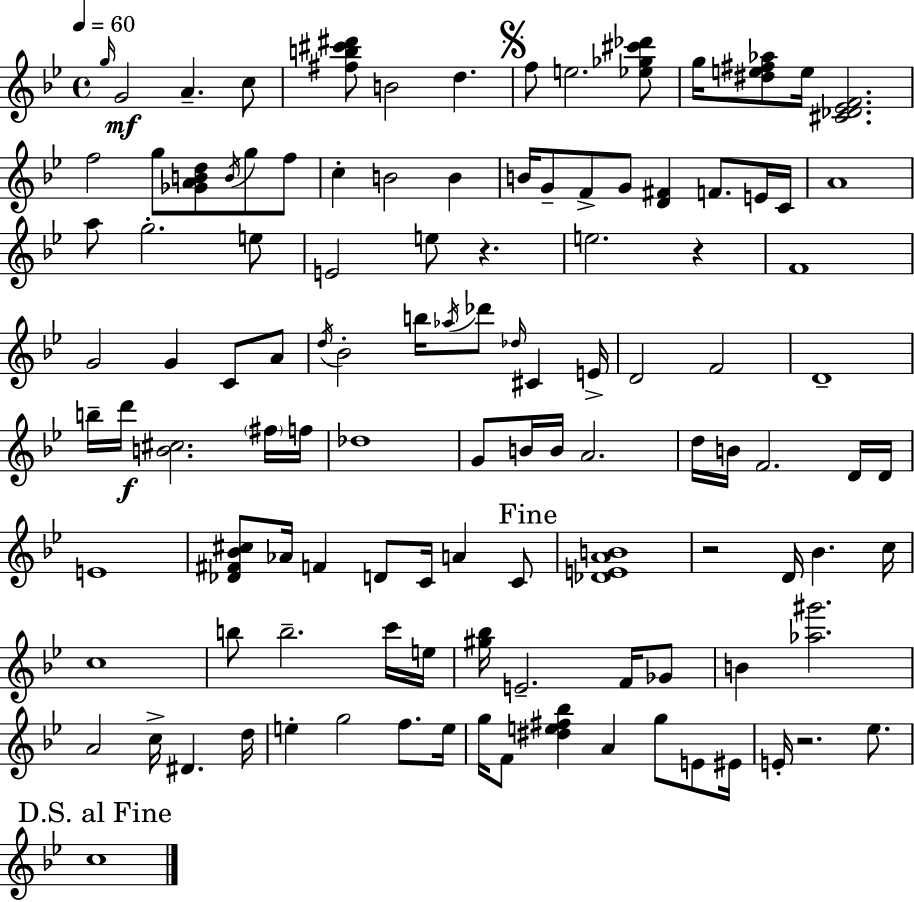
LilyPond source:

{
  \clef treble
  \time 4/4
  \defaultTimeSignature
  \key g \minor
  \tempo 4 = 60
  \grace { g''16 }\mf g'2 a'4.-- c''8 | <fis'' b'' cis''' dis'''>8 b'2 d''4. | \mark \markup { \musicglyph "scripts.segno" } f''8 e''2. <ees'' ges'' cis''' des'''>8 | g''16 <dis'' e'' fis'' aes''>8 e''16 <cis' des' ees' f'>2. | \break f''2 g''8 <ges' a' b' d''>8 \acciaccatura { b'16 } g''8 f''8 | c''4-. b'2 b'4 | b'16 g'8-- f'8-> g'8 <d' fis'>4 f'8. e'16 c'16 | a'1 | \break a''8 g''2.-. e''8 | e'2 e''8 r4. | e''2. r4 | f'1 | \break g'2 g'4 c'8 a'8 | \acciaccatura { d''16 } bes'2-. b''16 \acciaccatura { aes''16 } des'''8 \grace { des''16 } cis'4 e'16-> | d'2 f'2 | d'1-- | \break b''16-- d'''16\f <b' cis''>2. \parenthesize fis''16 f''16 | des''1 | g'8 b'16 b'16 a'2. | d''16 b'16 f'2. d'16 d'16 | \break e'1 | <des' fis' bes' cis''>8 aes'16 f'4 d'8 c'16 a'4 c'8 | \once \override Score.RehearsalMark.break-visibility = #begin-of-line-invisible \once \override Score.RehearsalMark.self-alignment-X = #RIGHT \mark "Fine" <des' e' a' b'>1 | r2 d'16 bes'4. c''16 | \break c''1 | b''8 b''2.-- c'''16 e''16 | <gis'' bes''>16 e'2.-- f'16 ges'8 | b'4 <aes'' gis'''>2. | \break a'2 c''16-> dis'4. d''16 | e''4-. g''2 f''8. e''16 | g''16 f'8 <dis'' e'' fis'' bes''>4 a'4 g''8 e'8 eis'16 | e'16-. r2. ees''8. | \break c''1 | \once \override Score.RehearsalMark.break-visibility = #begin-of-line-invisible \once \override Score.RehearsalMark.self-alignment-X = #RIGHT \mark "D.S. al Fine" \bar "|."
}